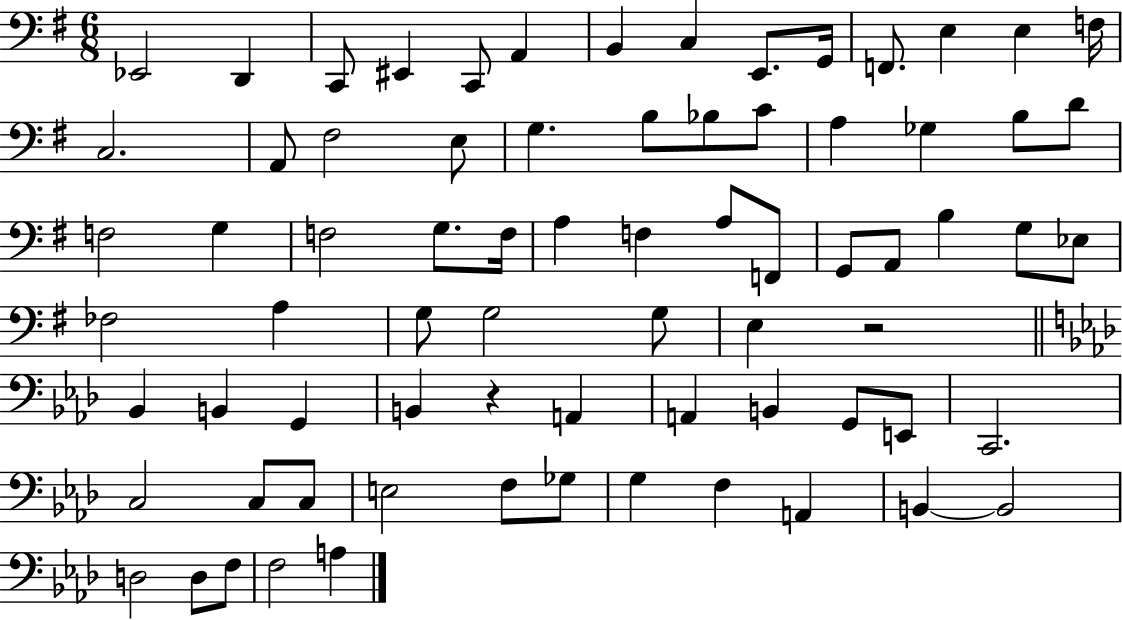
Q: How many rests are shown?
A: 2